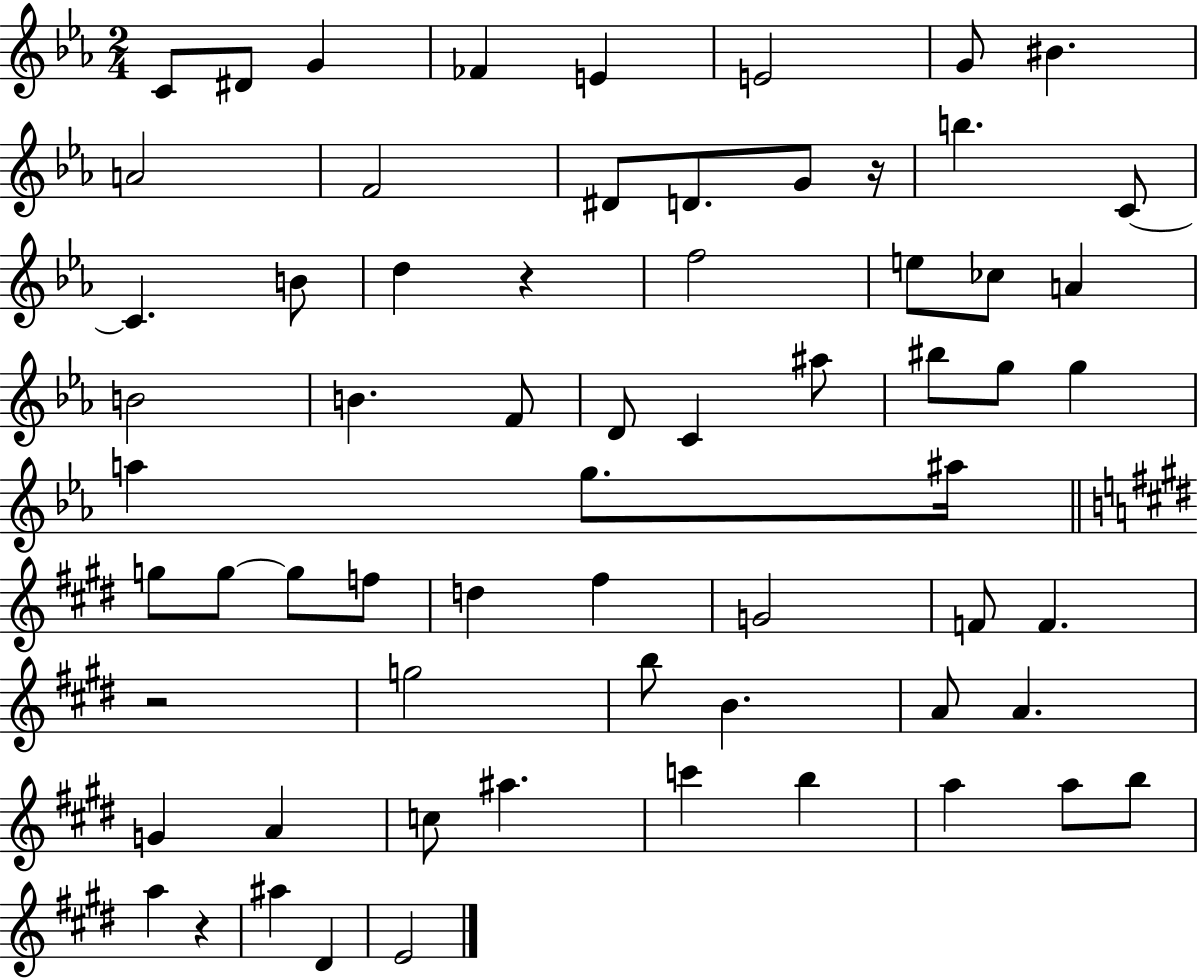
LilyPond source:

{
  \clef treble
  \numericTimeSignature
  \time 2/4
  \key ees \major
  c'8 dis'8 g'4 | fes'4 e'4 | e'2 | g'8 bis'4. | \break a'2 | f'2 | dis'8 d'8. g'8 r16 | b''4. c'8~ | \break c'4. b'8 | d''4 r4 | f''2 | e''8 ces''8 a'4 | \break b'2 | b'4. f'8 | d'8 c'4 ais''8 | bis''8 g''8 g''4 | \break a''4 g''8. ais''16 | \bar "||" \break \key e \major g''8 g''8~ g''8 f''8 | d''4 fis''4 | g'2 | f'8 f'4. | \break r2 | g''2 | b''8 b'4. | a'8 a'4. | \break g'4 a'4 | c''8 ais''4. | c'''4 b''4 | a''4 a''8 b''8 | \break a''4 r4 | ais''4 dis'4 | e'2 | \bar "|."
}